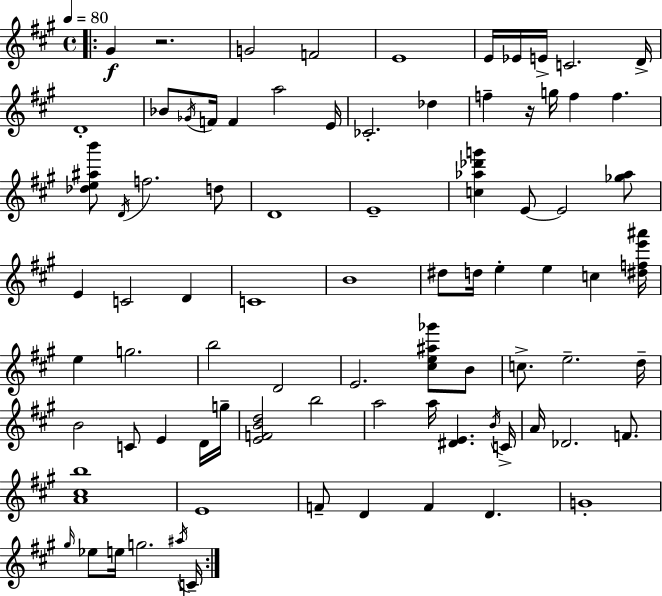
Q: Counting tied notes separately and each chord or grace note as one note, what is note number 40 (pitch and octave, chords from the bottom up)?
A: E5